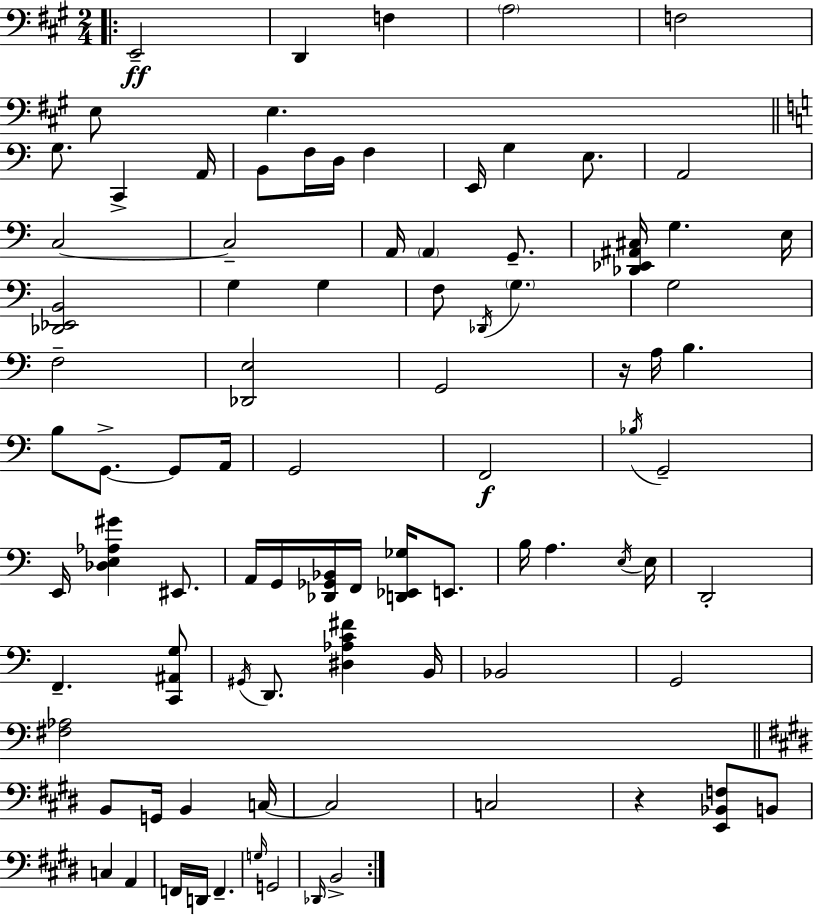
{
  \clef bass
  \numericTimeSignature
  \time 2/4
  \key a \major
  \repeat volta 2 { \bar ".|:" e,2--\ff | d,4 f4 | \parenthesize a2 | f2 | \break e8 e4. | \bar "||" \break \key c \major g8. c,4-> a,16 | b,8 f16 d16 f4 | e,16 g4 e8. | a,2 | \break c2~ | c2-- | a,16 \parenthesize a,4 g,8.-- | <des, ees, ais, cis>16 g4. e16 | \break <des, ees, b,>2 | g4 g4 | f8 \acciaccatura { des,16 } \parenthesize g4. | g2 | \break f2-- | <des, e>2 | g,2 | r16 a16 b4. | \break b8 g,8.->~ g,8 a,16 | g,2 | f,2\f | \acciaccatura { bes16 } g,2-- | \break e,16 <des e aes gis'>4 eis,8. | a,16 g,16 <des, ges, bes,>16 f,16 <d, ees, ges>16 e,8. | b16 a4. \acciaccatura { e16 } e16 | d,2-. | \break f,4.-- <c, ais, g>8 | \acciaccatura { gis,16 } d,8. <dis aes c' fis'>4 b,16 | bes,2 | g,2 | \break <fis aes>2 | \bar "||" \break \key e \major b,8 g,16 b,4 c16~ | c2 | c2 | r4 <e, bes, f>8 b,8 | \break c4 a,4 | f,16 d,16 f,4.-- | \grace { g16 } g,2 | \grace { des,16 } b,2-> | \break }
}